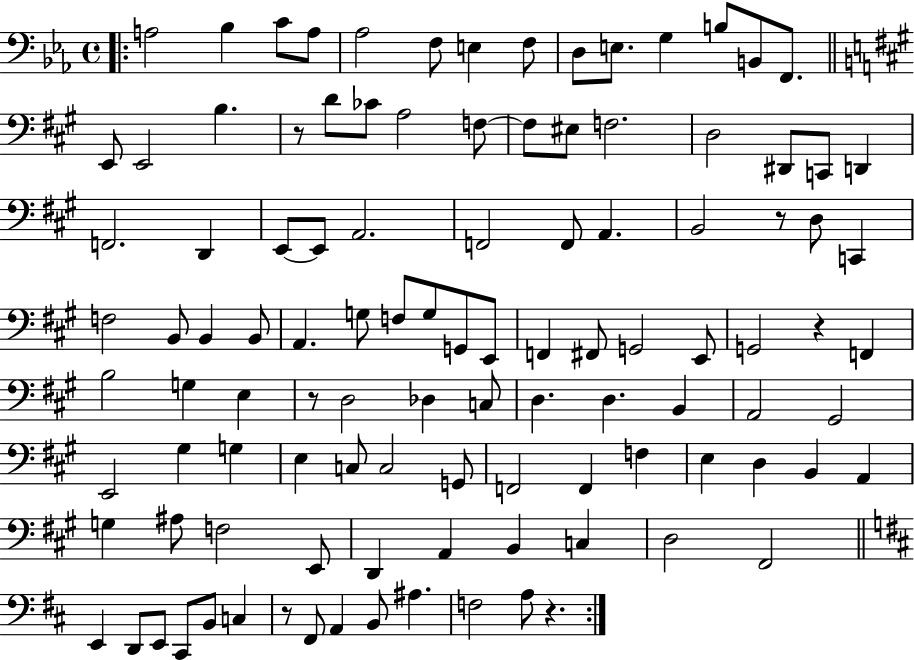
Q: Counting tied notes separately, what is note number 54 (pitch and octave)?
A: G2